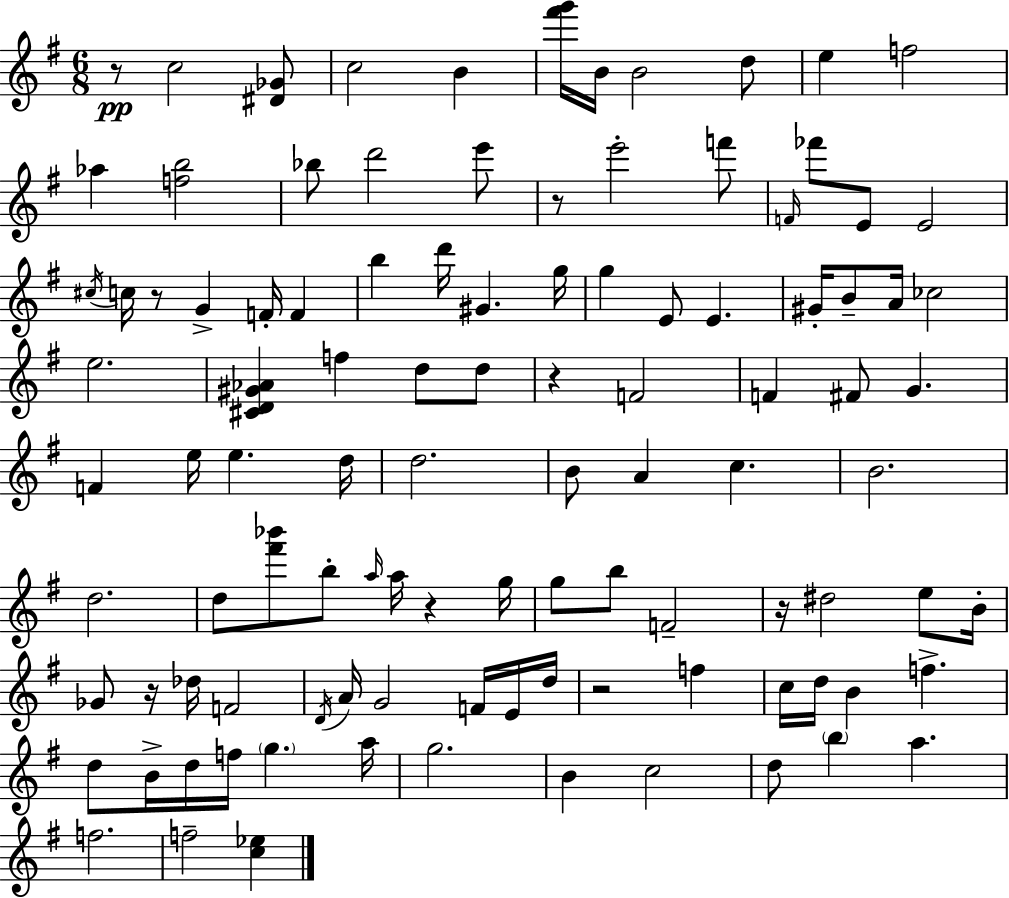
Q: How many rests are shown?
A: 8